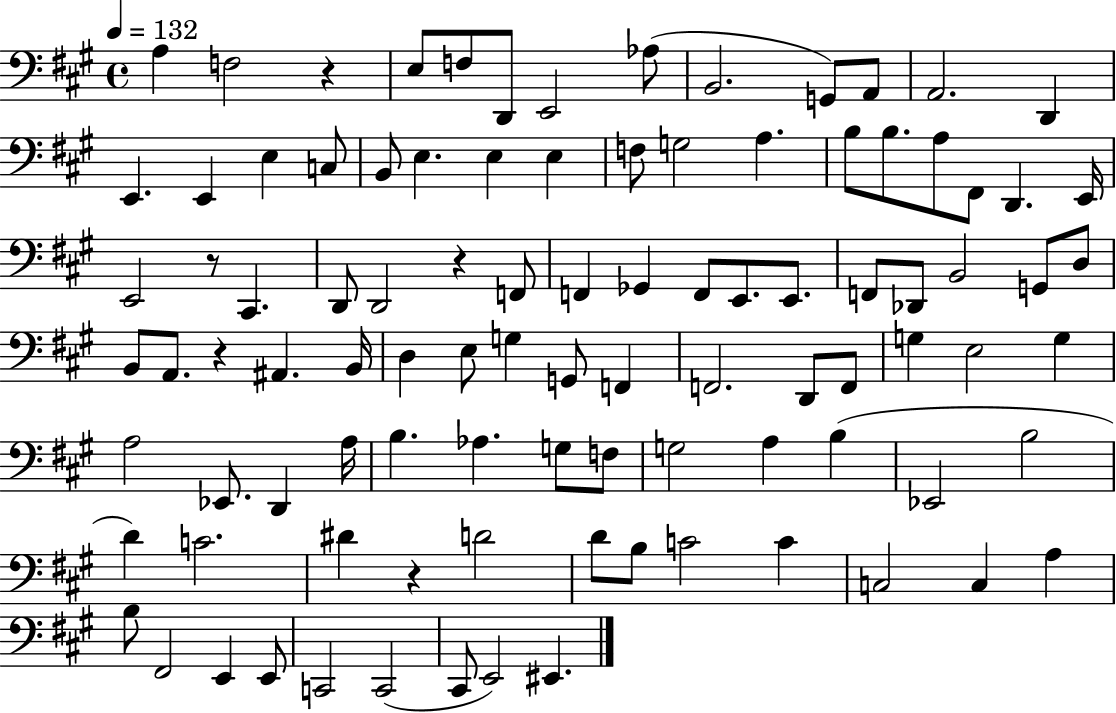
X:1
T:
M:C
L:1/8
Q:1/4=132
K:A clef=bass
A,2 =F,4 z2 | E, =F, D,, E,,4 (_A, | B,,6 =G,,) A,, | A,,6 D,,2 |
E,,3 E,,2 E,2 =C, | B,, E,3 E,2 E,2 | =F, =G,4 A,3 | B, B,3/2 A, F,, D,,3 E,,/2 |
E,,4 z C,,3 | D,, D,,4 z2 =F,, | =F,,2 _G,,2 =F,, E,,3/2 E,,3/2 | =F,, _D,, B,,4 =G,, =D, |
B,, A,,3/2 z2 ^A,,3 B,,/2 | D,2 E, =G,2 =G,, =F,,2 | =F,,6 D,, =F,, | =G,2 E,4 =G,2 |
A,4 _E,,3/2 D,,2 A,/2 | B,3 _A,3 =G, =F, | =G,4 A,2 (B,2 | _E,,4 B,4 |
D2) =C6 | ^D2 z2 =D4 | D B, =C4 =C2 | =C,4 =C,2 A,2 |
B, F,,4 E,,2 E,, | =C,,4 (=C,,4 | C,, E,,4) ^E,,3 |]